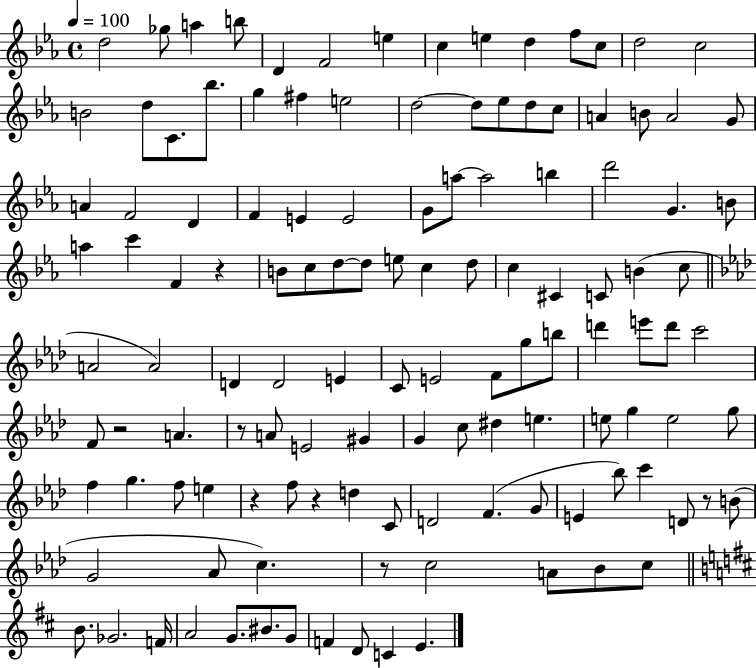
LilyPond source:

{
  \clef treble
  \time 4/4
  \defaultTimeSignature
  \key ees \major
  \tempo 4 = 100
  d''2 ges''8 a''4 b''8 | d'4 f'2 e''4 | c''4 e''4 d''4 f''8 c''8 | d''2 c''2 | \break b'2 d''8 c'8. bes''8. | g''4 fis''4 e''2 | d''2~ d''8 ees''8 d''8 c''8 | a'4 b'8 a'2 g'8 | \break a'4 f'2 d'4 | f'4 e'4 e'2 | g'8 a''8~ a''2 b''4 | d'''2 g'4. b'8 | \break a''4 c'''4 f'4 r4 | b'8 c''8 d''8~ d''8 e''8 c''4 d''8 | c''4 cis'4 c'8 b'4( c''8 | \bar "||" \break \key aes \major a'2 a'2) | d'4 d'2 e'4 | c'8 e'2 f'8 g''8 b''8 | d'''4 e'''8 d'''8 c'''2 | \break f'8 r2 a'4. | r8 a'8 e'2 gis'4 | g'4 c''8 dis''4 e''4. | e''8 g''4 e''2 g''8 | \break f''4 g''4. f''8 e''4 | r4 f''8 r4 d''4 c'8 | d'2 f'4.( g'8 | e'4 bes''8) c'''4 d'8 r8 b'8( | \break g'2 aes'8 c''4.) | r8 c''2 a'8 bes'8 c''8 | \bar "||" \break \key d \major b'8. ges'2. f'16 | a'2 g'8. bis'8. g'8 | f'4 d'8 c'4 e'4. | \bar "|."
}